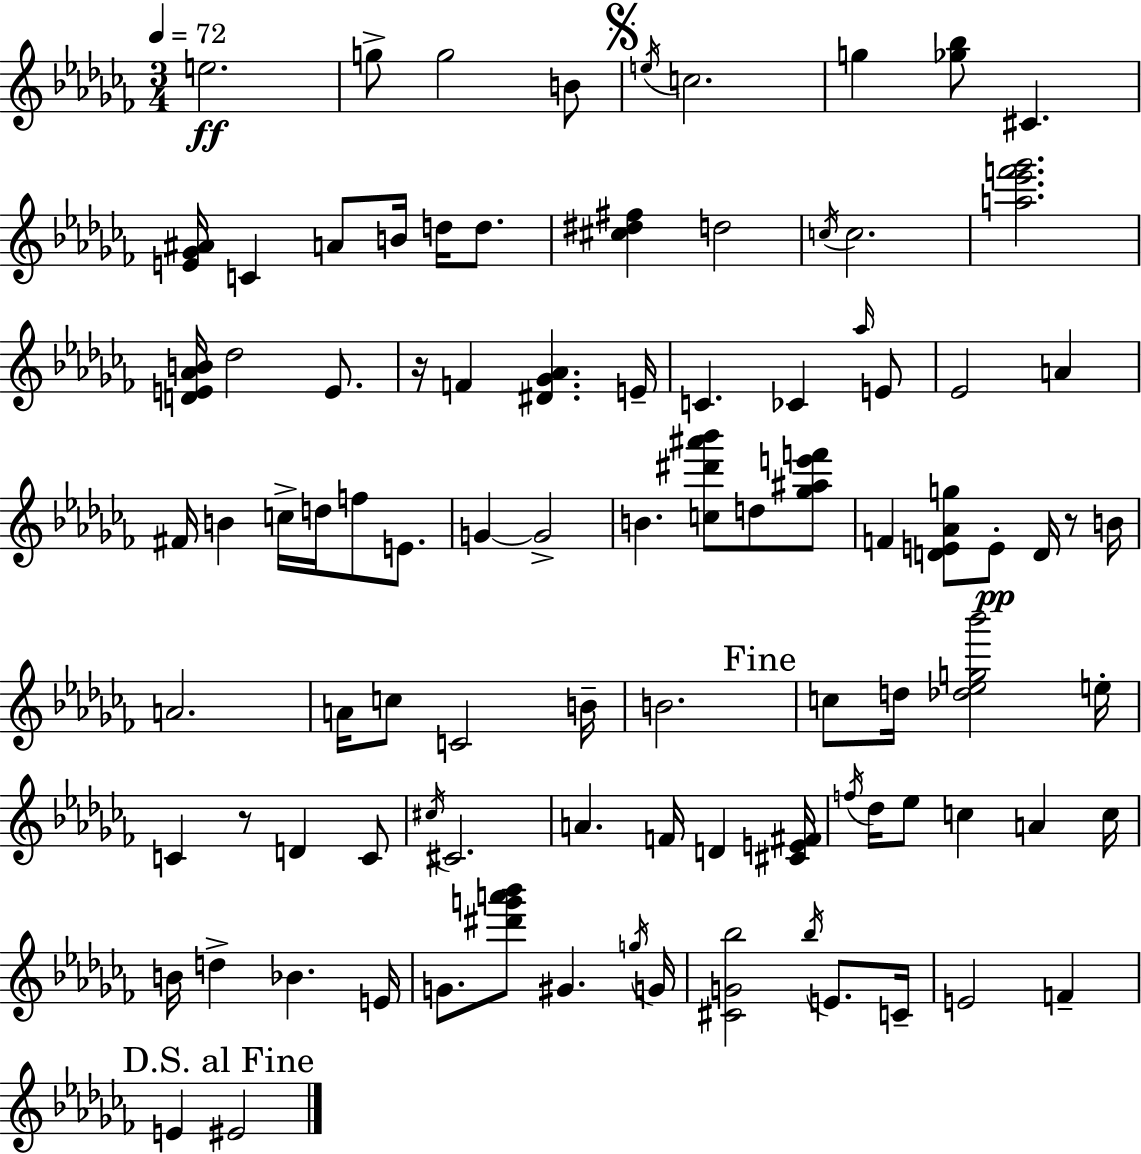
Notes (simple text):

E5/h. G5/e G5/h B4/e {E5/s} C5/h. G5/q [Gb5,Bb5]/e C#4/q. [E4,Gb4,A#4]/s C4/q A4/e B4/s D5/s D5/e. [C#5,D#5,F#5]/q D5/h {C5/s} C5/h. [A5,Eb6,F6,Gb6]/h. [D4,E4,Ab4,B4]/s Db5/h E4/e. R/s F4/q [D#4,Gb4,Ab4]/q. E4/s C4/q. Cb4/q {Ab5/s} E4/e Eb4/h A4/q F#4/s B4/q C5/s D5/s F5/e E4/e. G4/q G4/h B4/q. [C5,D#6,A#6,Bb6]/e D5/e [Gb5,A#5,E6,F6]/e F4/q [D4,E4,Ab4,G5]/e E4/e D4/s R/e B4/s A4/h. A4/s C5/e C4/h B4/s B4/h. C5/e D5/s [Db5,Eb5,G5,Bb6]/h E5/s C4/q R/e D4/q C4/e {C#5/s} C#4/h. A4/q. F4/s D4/q [C#4,E4,F#4]/s {F5/s} Db5/s Eb5/e C5/q A4/q C5/s B4/s D5/q Bb4/q. E4/s G4/e. [D#6,G6,A6,Bb6]/e G#4/q. {G5/s} G4/s [C#4,G4,Bb5]/h {Bb5/s} E4/e. C4/s E4/h F4/q E4/q E#4/h